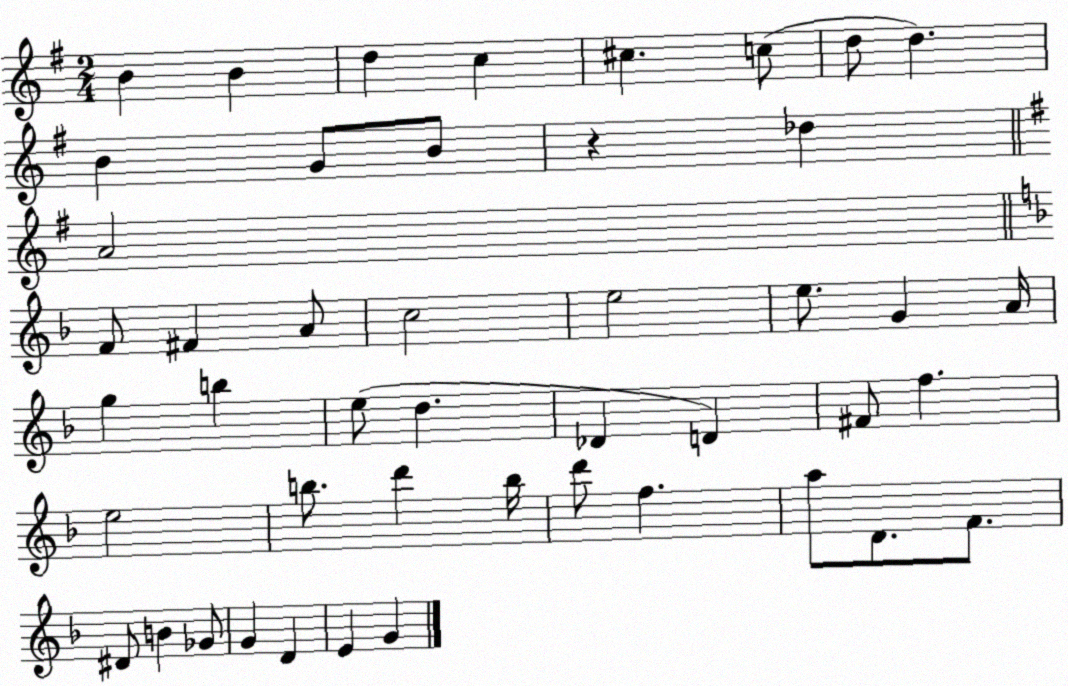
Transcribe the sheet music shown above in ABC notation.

X:1
T:
M:2/4
L:1/8
K:G
B2 B2 | d2 c2 | ^c3 (=c | d d3) |
B2 G B | z2 _d2 ||
K:G
A4 ||
K:F
F ^F2 A | c4 | e4 | e3/2 G2 A/2 |
g2 =b2 | (e d3 | _D2 =D2) | ^F =f3 |
e4 | =b3/2 d'2 =b/2 | d' f3 | a D3/2 F3/2 |
^D =B2 _G | G2 D2 | E2 G2 |]